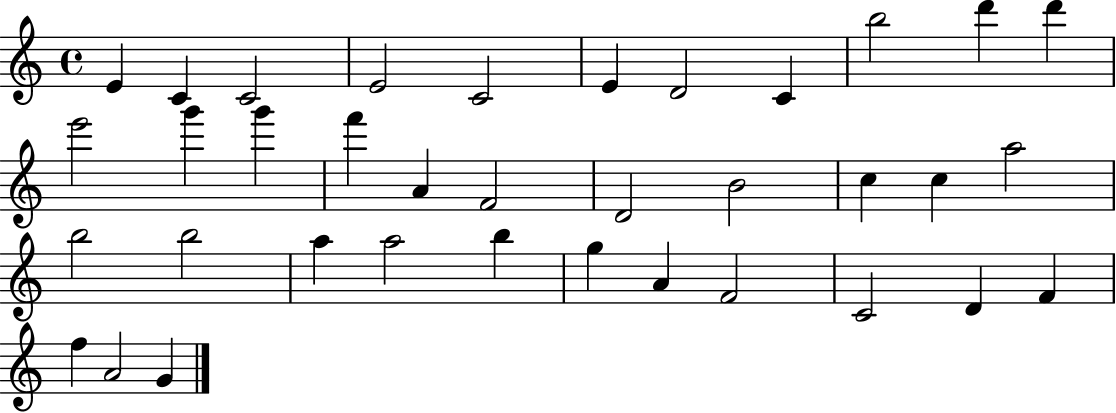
X:1
T:
M:C
L:1/8
K:C
E2 C2 C4 | E4 C4 | E2 D4 C2 | b4 d'2 d'2 |
e'4 g'2 g'2 | f'2 A2 F4 | D4 B4 | c2 c2 a4 |
b4 b4 | a2 a4 b2 | g2 A2 F4 | C4 D2 F2 |
f2 A4 G2 |]